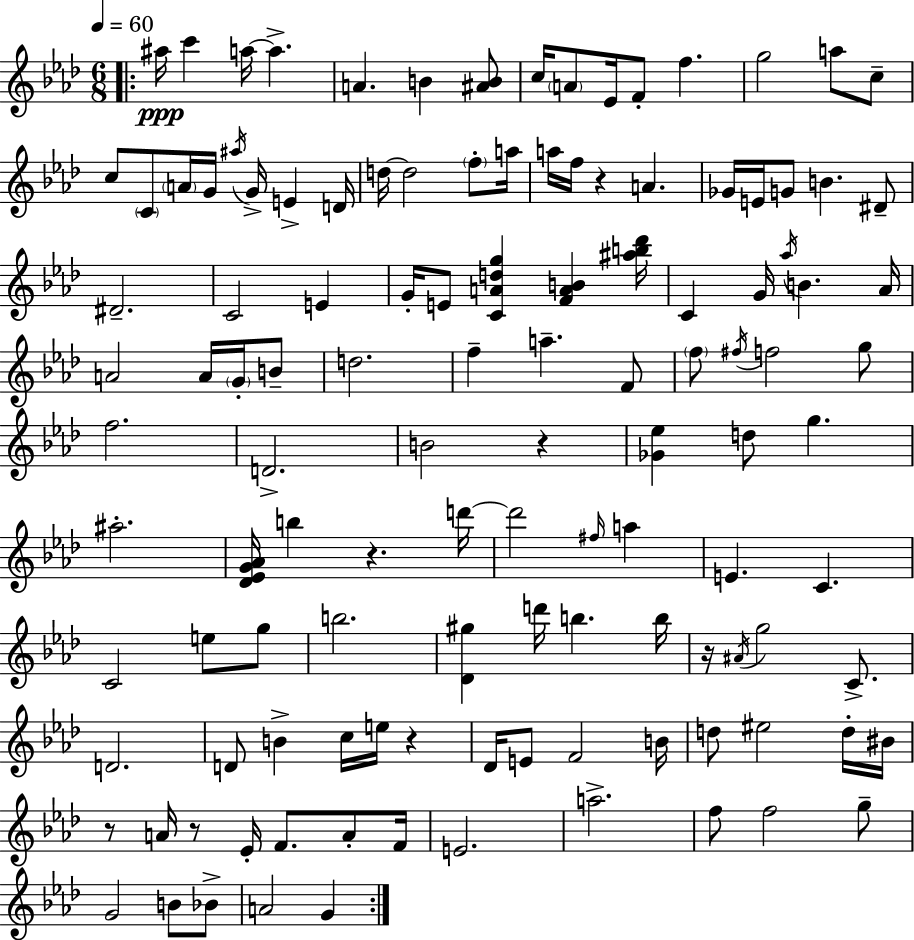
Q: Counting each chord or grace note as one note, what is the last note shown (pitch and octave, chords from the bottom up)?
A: G4